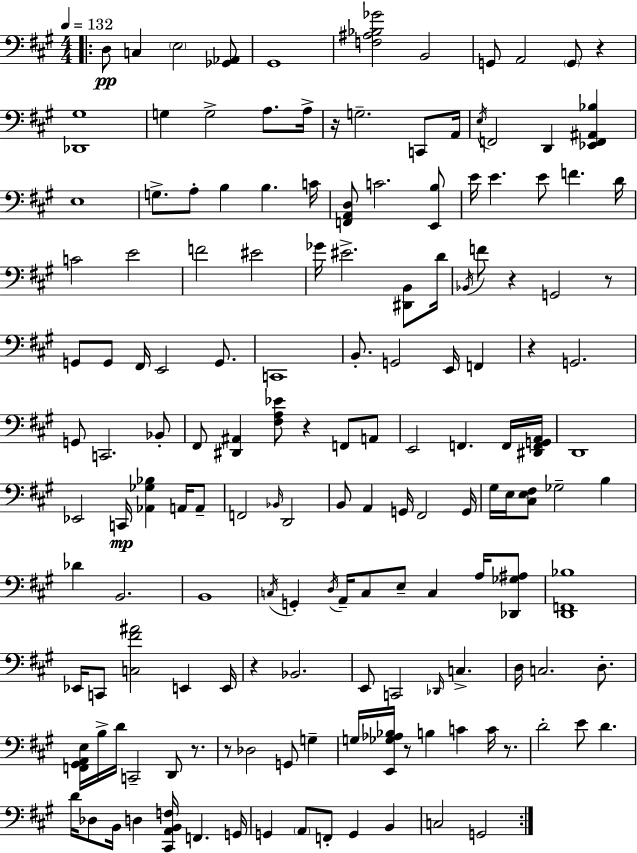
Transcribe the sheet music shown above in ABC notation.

X:1
T:
M:4/4
L:1/8
Q:1/4=132
K:A clef=bass
|: !pp!D, =C,2 E,4 [_G,,_A,,] | G,,8 | [=F,^A,_B,_G]4 =B,,4 | =G,, A,,4 =G,, z2 |
[_D,,G,]8 | =G,2 !accent!=G,4 A,3/2 !accent!A,/2 | z/2 !tenuto!=G,6 =C,, A,,/2 | {/E,/2} =F,,4 D,,2 [_E,,=F,,^A,,_B,]2 |
E,8 | !accent!=G,3/2 .A, B,2 B,3 =C/2 | [=F,,A,,D,] =C6 [E,,B,] | E/2 E3 E =F3 D/2 |
=C4 E4 | =F4 ^E4 | _G/2 !accent!^E6 [^D,,B,,] =D/2 | {/_B,,/2} =F z2 =G,,4 z |
=G,, =G,, F,,/2 E,,4 =G,,3/2 | =C,,8 | .B,,3/2 =G,,4 E,,/2 =F,,2 | z2 =G,,6 |
=G,, =C,,6 ._B,, | F,, [^D,,^A,,]2 [F,=A,_E] z2 =F,, =A,, | E,,4 =F,,3 =F,,/2 [^D,,=F,,=G,,A,,]/2 | D,,8 |
_E,,4 !mp!=C,,/2 [_A,,_G,_B,]2 =A,,/2 !tenuto!=A,, | =F,,4 {_B,,/2} D,,4 | B,, A,,2 =G,,/2 F,,4 =G,,/2 | G,/2 E,/2 [C,E,F,] !tenuto!_G,4 B,2 |
_D2 B,,6 | B,,8 | {/=C,/2} .=G,,2 {/D,/2} !tenuto!A,,/2 =C, !tenuto!E, =C,2 A,/2 [_D,,_G,^A,] | [D,,=F,,_B,]8 |
_E,,/2 =C,, [=C,F^A]4 =E,,2 =E,,/2 | z2 _B,,6 | E,, =C,,4 {_D,,/2} !accent!=C,3 | D,/2 =C,6 .D,3/2 |
[=F,,G,,A,,E,]/2 !accent!B,/2 D/2 !tenuto!=C,,4 D,, z3/2 | z _D,4 =G,, !tenuto!=G,2 | =G,/2 [E,,_G,_A,_B,]/2 z =B,2 =C2 =C/2 z3/2 | .D4 E D3 |
D/2 _D, B,,/2 =D,2 [C,,A,,B,,=F,]/2 =F,,3 =G,,/2 | =G,,2 A,, .=F,, =G,,2 B,,2 | =C,4 =G,,4 :|